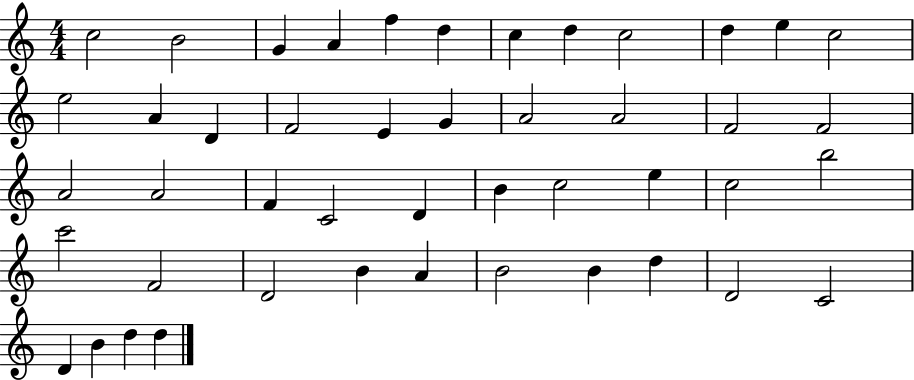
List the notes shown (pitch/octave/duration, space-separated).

C5/h B4/h G4/q A4/q F5/q D5/q C5/q D5/q C5/h D5/q E5/q C5/h E5/h A4/q D4/q F4/h E4/q G4/q A4/h A4/h F4/h F4/h A4/h A4/h F4/q C4/h D4/q B4/q C5/h E5/q C5/h B5/h C6/h F4/h D4/h B4/q A4/q B4/h B4/q D5/q D4/h C4/h D4/q B4/q D5/q D5/q